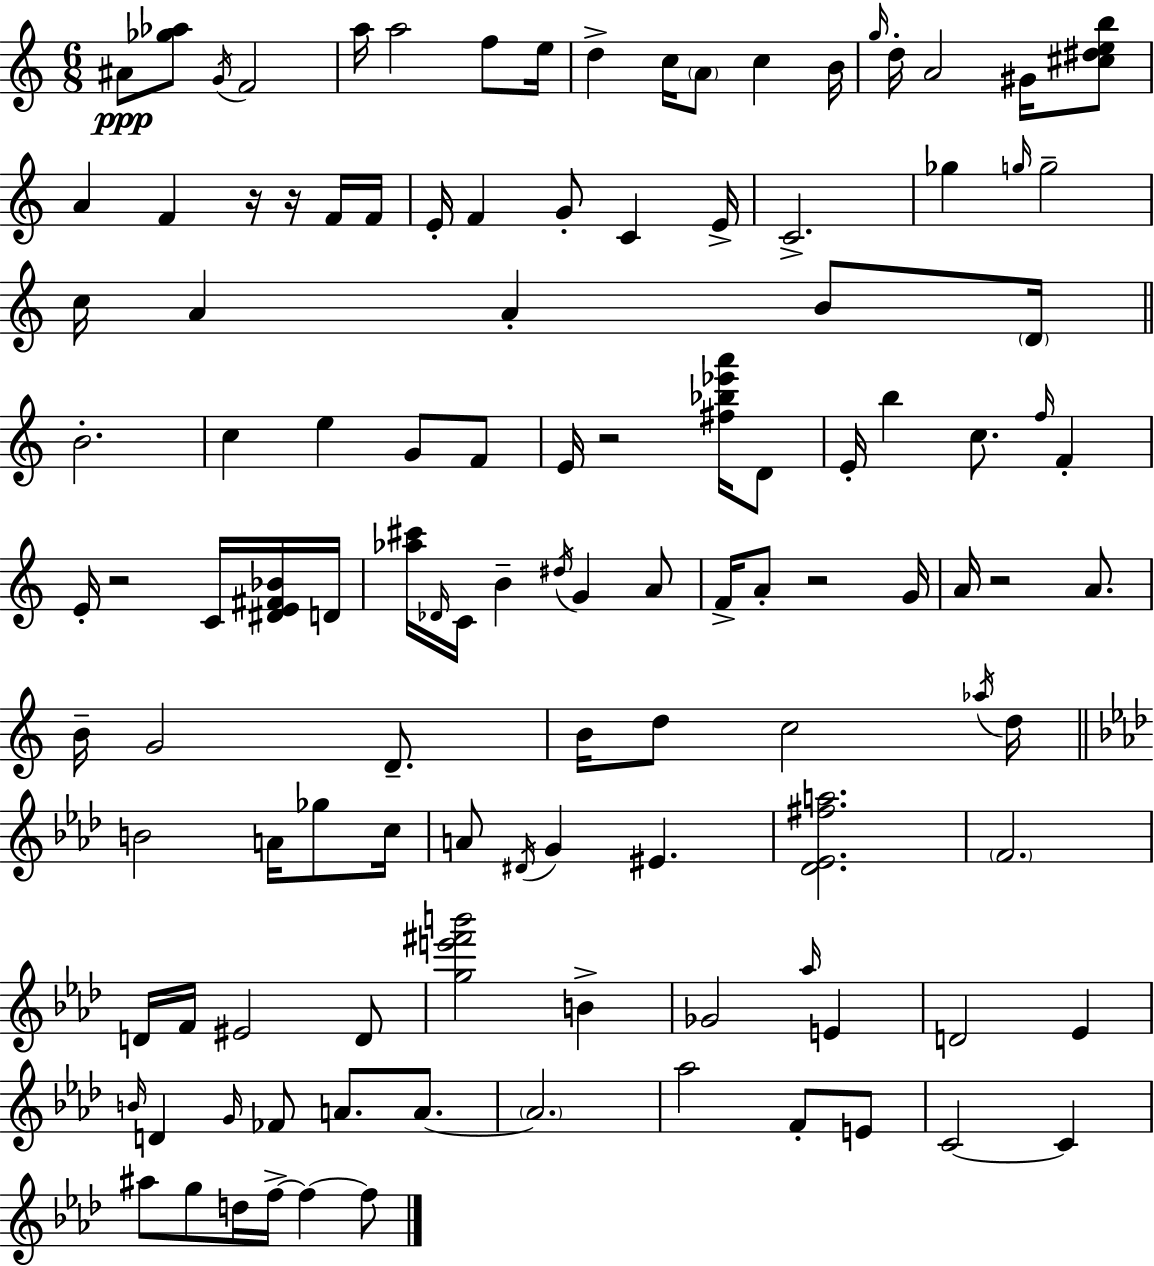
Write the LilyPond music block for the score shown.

{
  \clef treble
  \numericTimeSignature
  \time 6/8
  \key c \major
  ais'8\ppp <ges'' aes''>8 \acciaccatura { g'16 } f'2 | a''16 a''2 f''8 e''16 | d''4-> c''16 \parenthesize a'8 c''4 b'16 | \grace { g''16 } d''16-. a'2 gis'16 <cis'' dis'' e'' b''>8 | \break a'4 f'4 r16 r16 f'16 f'16 | e'16-. f'4 g'8-. c'4 e'16-> | c'2.-> | ges''4 \grace { g''16 } g''2-- | \break c''16 a'4 a'4-. b'8 \parenthesize d'16 | \bar "||" \break \key c \major b'2.-. | c''4 e''4 g'8 f'8 | e'16 r2 <fis'' bes'' ees''' a'''>16 d'8 | e'16-. b''4 c''8. \grace { f''16 } f'4-. | \break e'16-. r2 c'16 <dis' e' fis' bes'>16 d'16 | <aes'' cis'''>16 \grace { des'16 } c'16 b'4-- \acciaccatura { dis''16 } g'4 a'8 | f'16-> a'8-. r2 g'16 | a'16 r2 a'8. | \break b'16-- g'2 d'8.-- | b'16 d''8 c''2 \acciaccatura { aes''16 } d''16 | \bar "||" \break \key f \minor b'2 a'16 ges''8 c''16 | a'8 \acciaccatura { dis'16 } g'4 eis'4. | <des' ees' fis'' a''>2. | \parenthesize f'2. | \break d'16 f'16 eis'2 d'8 | <g'' e''' fis''' b'''>2 b'4-> | ges'2 \grace { aes''16 } e'4 | d'2 ees'4 | \break \grace { b'16 } d'4 \grace { g'16 } fes'8 a'8. a'8.~ | \parenthesize a'2. | aes''2 f'8-. e'8 | c'2~ c'4 | \break ais''8 g''8 d''16 f''16->~ f''4~ f''8 | \bar "|."
}